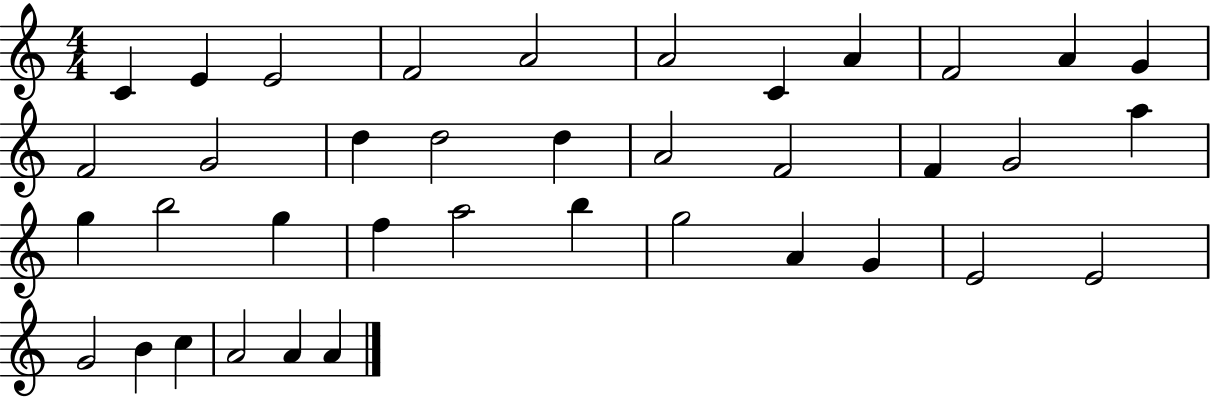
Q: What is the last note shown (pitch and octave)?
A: A4